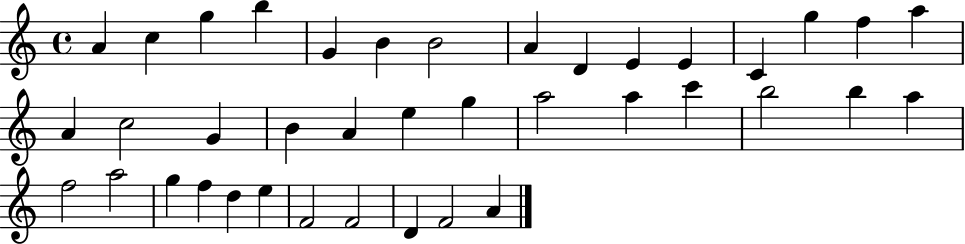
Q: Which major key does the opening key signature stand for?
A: C major